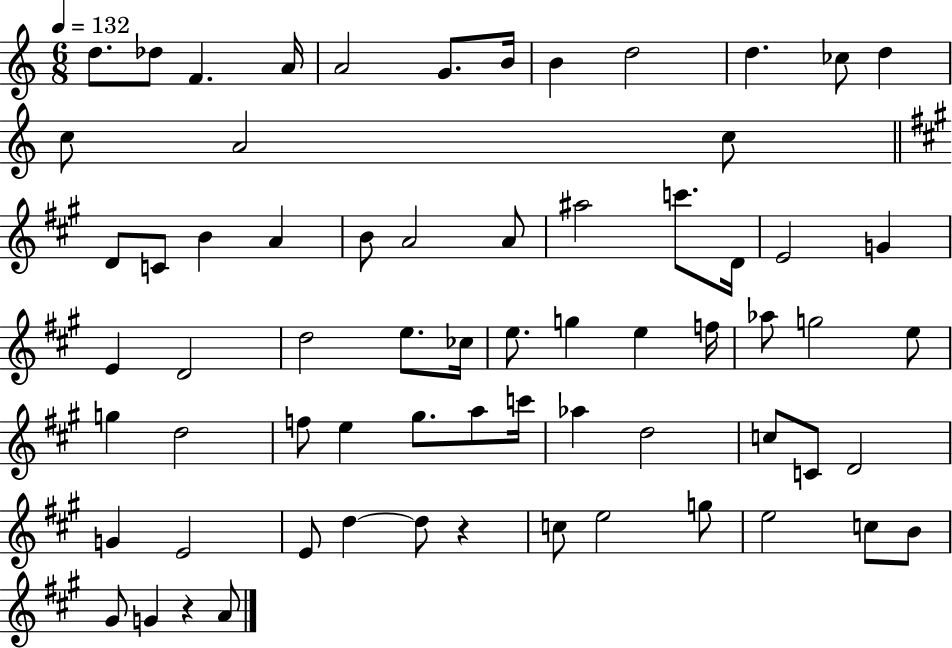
{
  \clef treble
  \numericTimeSignature
  \time 6/8
  \key c \major
  \tempo 4 = 132
  d''8. des''8 f'4. a'16 | a'2 g'8. b'16 | b'4 d''2 | d''4. ces''8 d''4 | \break c''8 a'2 c''8 | \bar "||" \break \key a \major d'8 c'8 b'4 a'4 | b'8 a'2 a'8 | ais''2 c'''8. d'16 | e'2 g'4 | \break e'4 d'2 | d''2 e''8. ces''16 | e''8. g''4 e''4 f''16 | aes''8 g''2 e''8 | \break g''4 d''2 | f''8 e''4 gis''8. a''8 c'''16 | aes''4 d''2 | c''8 c'8 d'2 | \break g'4 e'2 | e'8 d''4~ d''8 r4 | c''8 e''2 g''8 | e''2 c''8 b'8 | \break gis'8 g'4 r4 a'8 | \bar "|."
}